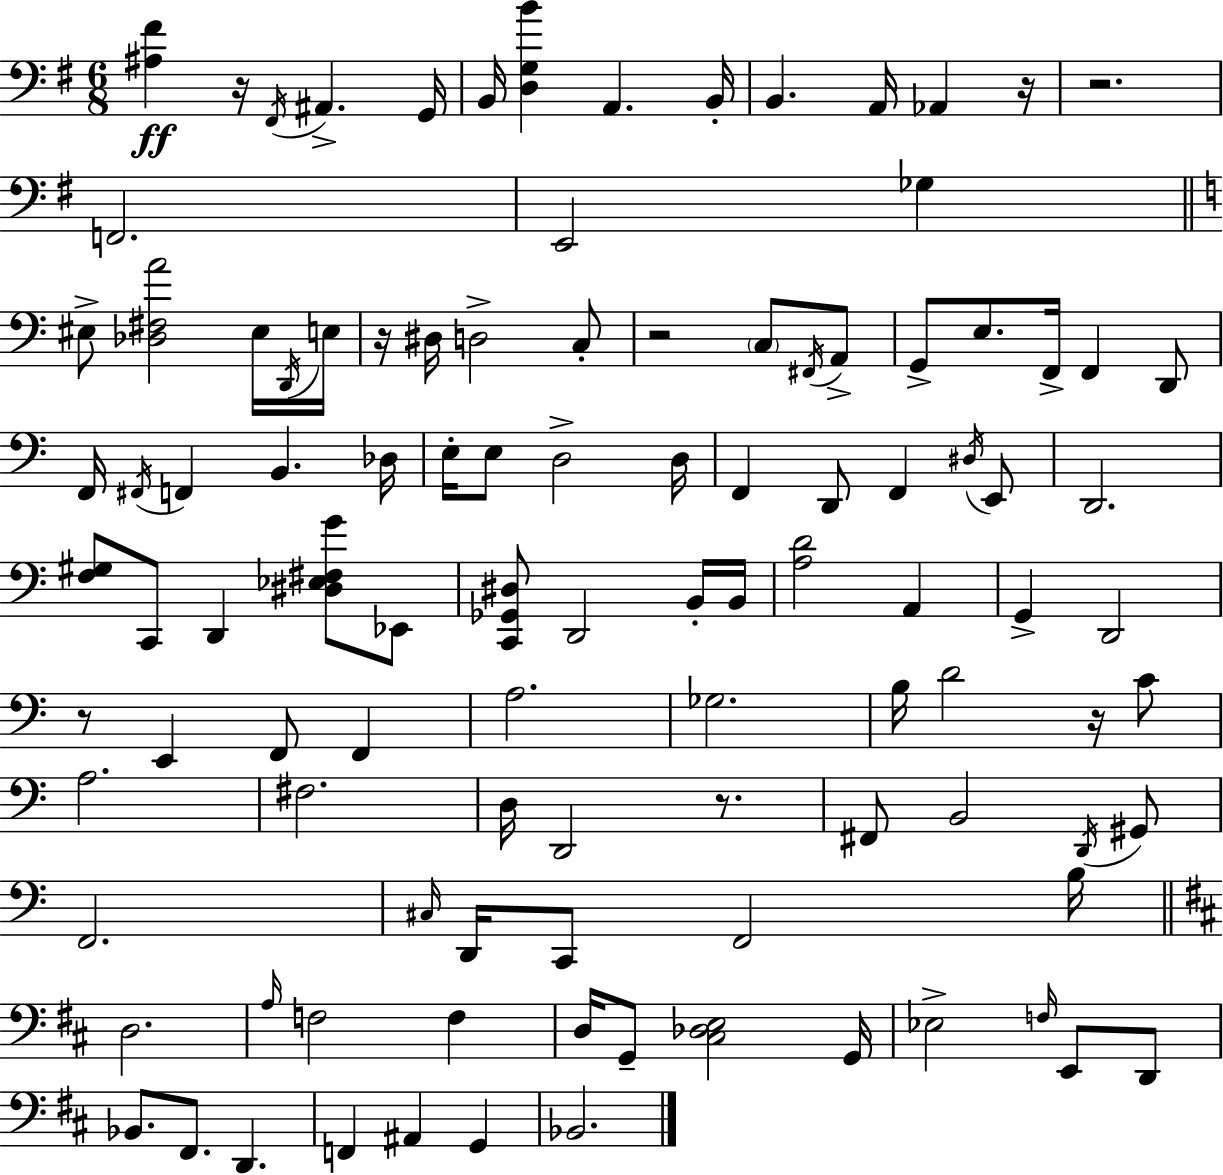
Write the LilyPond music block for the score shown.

{
  \clef bass
  \numericTimeSignature
  \time 6/8
  \key e \minor
  <ais fis'>4\ff r16 \acciaccatura { fis,16 } ais,4.-> g,16 | b,16 <d g b'>4 a,4. b,16-. | b,4. a,16 aes,4 r16 | r2. | \break f,2. | e,2 ges4 | \bar "||" \break \key a \minor eis8-> <des fis a'>2 eis16 \acciaccatura { d,16 } e16 | r16 dis16 d2-> c8-. | r2 \parenthesize c8 \acciaccatura { fis,16 } a,8-> | g,8-> e8. f,16-> f,4 d,8 | \break f,16 \acciaccatura { fis,16 } f,4 b,4. des16 | e16-. e8 d2-> d16 | f,4 d,8 f,4 \acciaccatura { dis16 } e,8 | d,2. | \break <f gis>8 c,8 d,4 <dis ees fis g'>8 ees,8 | <c, ges, dis>8 d,2 b,16-. b,16 | <a d'>2 a,4 | g,4-> d,2 | \break r8 e,4 f,8 f,4 | a2. | ges2. | b16 d'2 r16 c'8 | \break a2. | fis2. | d16 d,2 r8. | fis,8 b,2 \acciaccatura { d,16 } gis,8 | \break f,2. | \grace { cis16 } d,16 c,8 f,2 b16 | \bar "||" \break \key d \major d2. | \grace { a16 } f2 f4 | d16 g,8-- <cis des e>2 g,16 | ees2-> \grace { f16 } e,8 d,8 | \break bes,8. fis,8. d,4. | f,4 ais,4 g,4 | bes,2. | \bar "|."
}